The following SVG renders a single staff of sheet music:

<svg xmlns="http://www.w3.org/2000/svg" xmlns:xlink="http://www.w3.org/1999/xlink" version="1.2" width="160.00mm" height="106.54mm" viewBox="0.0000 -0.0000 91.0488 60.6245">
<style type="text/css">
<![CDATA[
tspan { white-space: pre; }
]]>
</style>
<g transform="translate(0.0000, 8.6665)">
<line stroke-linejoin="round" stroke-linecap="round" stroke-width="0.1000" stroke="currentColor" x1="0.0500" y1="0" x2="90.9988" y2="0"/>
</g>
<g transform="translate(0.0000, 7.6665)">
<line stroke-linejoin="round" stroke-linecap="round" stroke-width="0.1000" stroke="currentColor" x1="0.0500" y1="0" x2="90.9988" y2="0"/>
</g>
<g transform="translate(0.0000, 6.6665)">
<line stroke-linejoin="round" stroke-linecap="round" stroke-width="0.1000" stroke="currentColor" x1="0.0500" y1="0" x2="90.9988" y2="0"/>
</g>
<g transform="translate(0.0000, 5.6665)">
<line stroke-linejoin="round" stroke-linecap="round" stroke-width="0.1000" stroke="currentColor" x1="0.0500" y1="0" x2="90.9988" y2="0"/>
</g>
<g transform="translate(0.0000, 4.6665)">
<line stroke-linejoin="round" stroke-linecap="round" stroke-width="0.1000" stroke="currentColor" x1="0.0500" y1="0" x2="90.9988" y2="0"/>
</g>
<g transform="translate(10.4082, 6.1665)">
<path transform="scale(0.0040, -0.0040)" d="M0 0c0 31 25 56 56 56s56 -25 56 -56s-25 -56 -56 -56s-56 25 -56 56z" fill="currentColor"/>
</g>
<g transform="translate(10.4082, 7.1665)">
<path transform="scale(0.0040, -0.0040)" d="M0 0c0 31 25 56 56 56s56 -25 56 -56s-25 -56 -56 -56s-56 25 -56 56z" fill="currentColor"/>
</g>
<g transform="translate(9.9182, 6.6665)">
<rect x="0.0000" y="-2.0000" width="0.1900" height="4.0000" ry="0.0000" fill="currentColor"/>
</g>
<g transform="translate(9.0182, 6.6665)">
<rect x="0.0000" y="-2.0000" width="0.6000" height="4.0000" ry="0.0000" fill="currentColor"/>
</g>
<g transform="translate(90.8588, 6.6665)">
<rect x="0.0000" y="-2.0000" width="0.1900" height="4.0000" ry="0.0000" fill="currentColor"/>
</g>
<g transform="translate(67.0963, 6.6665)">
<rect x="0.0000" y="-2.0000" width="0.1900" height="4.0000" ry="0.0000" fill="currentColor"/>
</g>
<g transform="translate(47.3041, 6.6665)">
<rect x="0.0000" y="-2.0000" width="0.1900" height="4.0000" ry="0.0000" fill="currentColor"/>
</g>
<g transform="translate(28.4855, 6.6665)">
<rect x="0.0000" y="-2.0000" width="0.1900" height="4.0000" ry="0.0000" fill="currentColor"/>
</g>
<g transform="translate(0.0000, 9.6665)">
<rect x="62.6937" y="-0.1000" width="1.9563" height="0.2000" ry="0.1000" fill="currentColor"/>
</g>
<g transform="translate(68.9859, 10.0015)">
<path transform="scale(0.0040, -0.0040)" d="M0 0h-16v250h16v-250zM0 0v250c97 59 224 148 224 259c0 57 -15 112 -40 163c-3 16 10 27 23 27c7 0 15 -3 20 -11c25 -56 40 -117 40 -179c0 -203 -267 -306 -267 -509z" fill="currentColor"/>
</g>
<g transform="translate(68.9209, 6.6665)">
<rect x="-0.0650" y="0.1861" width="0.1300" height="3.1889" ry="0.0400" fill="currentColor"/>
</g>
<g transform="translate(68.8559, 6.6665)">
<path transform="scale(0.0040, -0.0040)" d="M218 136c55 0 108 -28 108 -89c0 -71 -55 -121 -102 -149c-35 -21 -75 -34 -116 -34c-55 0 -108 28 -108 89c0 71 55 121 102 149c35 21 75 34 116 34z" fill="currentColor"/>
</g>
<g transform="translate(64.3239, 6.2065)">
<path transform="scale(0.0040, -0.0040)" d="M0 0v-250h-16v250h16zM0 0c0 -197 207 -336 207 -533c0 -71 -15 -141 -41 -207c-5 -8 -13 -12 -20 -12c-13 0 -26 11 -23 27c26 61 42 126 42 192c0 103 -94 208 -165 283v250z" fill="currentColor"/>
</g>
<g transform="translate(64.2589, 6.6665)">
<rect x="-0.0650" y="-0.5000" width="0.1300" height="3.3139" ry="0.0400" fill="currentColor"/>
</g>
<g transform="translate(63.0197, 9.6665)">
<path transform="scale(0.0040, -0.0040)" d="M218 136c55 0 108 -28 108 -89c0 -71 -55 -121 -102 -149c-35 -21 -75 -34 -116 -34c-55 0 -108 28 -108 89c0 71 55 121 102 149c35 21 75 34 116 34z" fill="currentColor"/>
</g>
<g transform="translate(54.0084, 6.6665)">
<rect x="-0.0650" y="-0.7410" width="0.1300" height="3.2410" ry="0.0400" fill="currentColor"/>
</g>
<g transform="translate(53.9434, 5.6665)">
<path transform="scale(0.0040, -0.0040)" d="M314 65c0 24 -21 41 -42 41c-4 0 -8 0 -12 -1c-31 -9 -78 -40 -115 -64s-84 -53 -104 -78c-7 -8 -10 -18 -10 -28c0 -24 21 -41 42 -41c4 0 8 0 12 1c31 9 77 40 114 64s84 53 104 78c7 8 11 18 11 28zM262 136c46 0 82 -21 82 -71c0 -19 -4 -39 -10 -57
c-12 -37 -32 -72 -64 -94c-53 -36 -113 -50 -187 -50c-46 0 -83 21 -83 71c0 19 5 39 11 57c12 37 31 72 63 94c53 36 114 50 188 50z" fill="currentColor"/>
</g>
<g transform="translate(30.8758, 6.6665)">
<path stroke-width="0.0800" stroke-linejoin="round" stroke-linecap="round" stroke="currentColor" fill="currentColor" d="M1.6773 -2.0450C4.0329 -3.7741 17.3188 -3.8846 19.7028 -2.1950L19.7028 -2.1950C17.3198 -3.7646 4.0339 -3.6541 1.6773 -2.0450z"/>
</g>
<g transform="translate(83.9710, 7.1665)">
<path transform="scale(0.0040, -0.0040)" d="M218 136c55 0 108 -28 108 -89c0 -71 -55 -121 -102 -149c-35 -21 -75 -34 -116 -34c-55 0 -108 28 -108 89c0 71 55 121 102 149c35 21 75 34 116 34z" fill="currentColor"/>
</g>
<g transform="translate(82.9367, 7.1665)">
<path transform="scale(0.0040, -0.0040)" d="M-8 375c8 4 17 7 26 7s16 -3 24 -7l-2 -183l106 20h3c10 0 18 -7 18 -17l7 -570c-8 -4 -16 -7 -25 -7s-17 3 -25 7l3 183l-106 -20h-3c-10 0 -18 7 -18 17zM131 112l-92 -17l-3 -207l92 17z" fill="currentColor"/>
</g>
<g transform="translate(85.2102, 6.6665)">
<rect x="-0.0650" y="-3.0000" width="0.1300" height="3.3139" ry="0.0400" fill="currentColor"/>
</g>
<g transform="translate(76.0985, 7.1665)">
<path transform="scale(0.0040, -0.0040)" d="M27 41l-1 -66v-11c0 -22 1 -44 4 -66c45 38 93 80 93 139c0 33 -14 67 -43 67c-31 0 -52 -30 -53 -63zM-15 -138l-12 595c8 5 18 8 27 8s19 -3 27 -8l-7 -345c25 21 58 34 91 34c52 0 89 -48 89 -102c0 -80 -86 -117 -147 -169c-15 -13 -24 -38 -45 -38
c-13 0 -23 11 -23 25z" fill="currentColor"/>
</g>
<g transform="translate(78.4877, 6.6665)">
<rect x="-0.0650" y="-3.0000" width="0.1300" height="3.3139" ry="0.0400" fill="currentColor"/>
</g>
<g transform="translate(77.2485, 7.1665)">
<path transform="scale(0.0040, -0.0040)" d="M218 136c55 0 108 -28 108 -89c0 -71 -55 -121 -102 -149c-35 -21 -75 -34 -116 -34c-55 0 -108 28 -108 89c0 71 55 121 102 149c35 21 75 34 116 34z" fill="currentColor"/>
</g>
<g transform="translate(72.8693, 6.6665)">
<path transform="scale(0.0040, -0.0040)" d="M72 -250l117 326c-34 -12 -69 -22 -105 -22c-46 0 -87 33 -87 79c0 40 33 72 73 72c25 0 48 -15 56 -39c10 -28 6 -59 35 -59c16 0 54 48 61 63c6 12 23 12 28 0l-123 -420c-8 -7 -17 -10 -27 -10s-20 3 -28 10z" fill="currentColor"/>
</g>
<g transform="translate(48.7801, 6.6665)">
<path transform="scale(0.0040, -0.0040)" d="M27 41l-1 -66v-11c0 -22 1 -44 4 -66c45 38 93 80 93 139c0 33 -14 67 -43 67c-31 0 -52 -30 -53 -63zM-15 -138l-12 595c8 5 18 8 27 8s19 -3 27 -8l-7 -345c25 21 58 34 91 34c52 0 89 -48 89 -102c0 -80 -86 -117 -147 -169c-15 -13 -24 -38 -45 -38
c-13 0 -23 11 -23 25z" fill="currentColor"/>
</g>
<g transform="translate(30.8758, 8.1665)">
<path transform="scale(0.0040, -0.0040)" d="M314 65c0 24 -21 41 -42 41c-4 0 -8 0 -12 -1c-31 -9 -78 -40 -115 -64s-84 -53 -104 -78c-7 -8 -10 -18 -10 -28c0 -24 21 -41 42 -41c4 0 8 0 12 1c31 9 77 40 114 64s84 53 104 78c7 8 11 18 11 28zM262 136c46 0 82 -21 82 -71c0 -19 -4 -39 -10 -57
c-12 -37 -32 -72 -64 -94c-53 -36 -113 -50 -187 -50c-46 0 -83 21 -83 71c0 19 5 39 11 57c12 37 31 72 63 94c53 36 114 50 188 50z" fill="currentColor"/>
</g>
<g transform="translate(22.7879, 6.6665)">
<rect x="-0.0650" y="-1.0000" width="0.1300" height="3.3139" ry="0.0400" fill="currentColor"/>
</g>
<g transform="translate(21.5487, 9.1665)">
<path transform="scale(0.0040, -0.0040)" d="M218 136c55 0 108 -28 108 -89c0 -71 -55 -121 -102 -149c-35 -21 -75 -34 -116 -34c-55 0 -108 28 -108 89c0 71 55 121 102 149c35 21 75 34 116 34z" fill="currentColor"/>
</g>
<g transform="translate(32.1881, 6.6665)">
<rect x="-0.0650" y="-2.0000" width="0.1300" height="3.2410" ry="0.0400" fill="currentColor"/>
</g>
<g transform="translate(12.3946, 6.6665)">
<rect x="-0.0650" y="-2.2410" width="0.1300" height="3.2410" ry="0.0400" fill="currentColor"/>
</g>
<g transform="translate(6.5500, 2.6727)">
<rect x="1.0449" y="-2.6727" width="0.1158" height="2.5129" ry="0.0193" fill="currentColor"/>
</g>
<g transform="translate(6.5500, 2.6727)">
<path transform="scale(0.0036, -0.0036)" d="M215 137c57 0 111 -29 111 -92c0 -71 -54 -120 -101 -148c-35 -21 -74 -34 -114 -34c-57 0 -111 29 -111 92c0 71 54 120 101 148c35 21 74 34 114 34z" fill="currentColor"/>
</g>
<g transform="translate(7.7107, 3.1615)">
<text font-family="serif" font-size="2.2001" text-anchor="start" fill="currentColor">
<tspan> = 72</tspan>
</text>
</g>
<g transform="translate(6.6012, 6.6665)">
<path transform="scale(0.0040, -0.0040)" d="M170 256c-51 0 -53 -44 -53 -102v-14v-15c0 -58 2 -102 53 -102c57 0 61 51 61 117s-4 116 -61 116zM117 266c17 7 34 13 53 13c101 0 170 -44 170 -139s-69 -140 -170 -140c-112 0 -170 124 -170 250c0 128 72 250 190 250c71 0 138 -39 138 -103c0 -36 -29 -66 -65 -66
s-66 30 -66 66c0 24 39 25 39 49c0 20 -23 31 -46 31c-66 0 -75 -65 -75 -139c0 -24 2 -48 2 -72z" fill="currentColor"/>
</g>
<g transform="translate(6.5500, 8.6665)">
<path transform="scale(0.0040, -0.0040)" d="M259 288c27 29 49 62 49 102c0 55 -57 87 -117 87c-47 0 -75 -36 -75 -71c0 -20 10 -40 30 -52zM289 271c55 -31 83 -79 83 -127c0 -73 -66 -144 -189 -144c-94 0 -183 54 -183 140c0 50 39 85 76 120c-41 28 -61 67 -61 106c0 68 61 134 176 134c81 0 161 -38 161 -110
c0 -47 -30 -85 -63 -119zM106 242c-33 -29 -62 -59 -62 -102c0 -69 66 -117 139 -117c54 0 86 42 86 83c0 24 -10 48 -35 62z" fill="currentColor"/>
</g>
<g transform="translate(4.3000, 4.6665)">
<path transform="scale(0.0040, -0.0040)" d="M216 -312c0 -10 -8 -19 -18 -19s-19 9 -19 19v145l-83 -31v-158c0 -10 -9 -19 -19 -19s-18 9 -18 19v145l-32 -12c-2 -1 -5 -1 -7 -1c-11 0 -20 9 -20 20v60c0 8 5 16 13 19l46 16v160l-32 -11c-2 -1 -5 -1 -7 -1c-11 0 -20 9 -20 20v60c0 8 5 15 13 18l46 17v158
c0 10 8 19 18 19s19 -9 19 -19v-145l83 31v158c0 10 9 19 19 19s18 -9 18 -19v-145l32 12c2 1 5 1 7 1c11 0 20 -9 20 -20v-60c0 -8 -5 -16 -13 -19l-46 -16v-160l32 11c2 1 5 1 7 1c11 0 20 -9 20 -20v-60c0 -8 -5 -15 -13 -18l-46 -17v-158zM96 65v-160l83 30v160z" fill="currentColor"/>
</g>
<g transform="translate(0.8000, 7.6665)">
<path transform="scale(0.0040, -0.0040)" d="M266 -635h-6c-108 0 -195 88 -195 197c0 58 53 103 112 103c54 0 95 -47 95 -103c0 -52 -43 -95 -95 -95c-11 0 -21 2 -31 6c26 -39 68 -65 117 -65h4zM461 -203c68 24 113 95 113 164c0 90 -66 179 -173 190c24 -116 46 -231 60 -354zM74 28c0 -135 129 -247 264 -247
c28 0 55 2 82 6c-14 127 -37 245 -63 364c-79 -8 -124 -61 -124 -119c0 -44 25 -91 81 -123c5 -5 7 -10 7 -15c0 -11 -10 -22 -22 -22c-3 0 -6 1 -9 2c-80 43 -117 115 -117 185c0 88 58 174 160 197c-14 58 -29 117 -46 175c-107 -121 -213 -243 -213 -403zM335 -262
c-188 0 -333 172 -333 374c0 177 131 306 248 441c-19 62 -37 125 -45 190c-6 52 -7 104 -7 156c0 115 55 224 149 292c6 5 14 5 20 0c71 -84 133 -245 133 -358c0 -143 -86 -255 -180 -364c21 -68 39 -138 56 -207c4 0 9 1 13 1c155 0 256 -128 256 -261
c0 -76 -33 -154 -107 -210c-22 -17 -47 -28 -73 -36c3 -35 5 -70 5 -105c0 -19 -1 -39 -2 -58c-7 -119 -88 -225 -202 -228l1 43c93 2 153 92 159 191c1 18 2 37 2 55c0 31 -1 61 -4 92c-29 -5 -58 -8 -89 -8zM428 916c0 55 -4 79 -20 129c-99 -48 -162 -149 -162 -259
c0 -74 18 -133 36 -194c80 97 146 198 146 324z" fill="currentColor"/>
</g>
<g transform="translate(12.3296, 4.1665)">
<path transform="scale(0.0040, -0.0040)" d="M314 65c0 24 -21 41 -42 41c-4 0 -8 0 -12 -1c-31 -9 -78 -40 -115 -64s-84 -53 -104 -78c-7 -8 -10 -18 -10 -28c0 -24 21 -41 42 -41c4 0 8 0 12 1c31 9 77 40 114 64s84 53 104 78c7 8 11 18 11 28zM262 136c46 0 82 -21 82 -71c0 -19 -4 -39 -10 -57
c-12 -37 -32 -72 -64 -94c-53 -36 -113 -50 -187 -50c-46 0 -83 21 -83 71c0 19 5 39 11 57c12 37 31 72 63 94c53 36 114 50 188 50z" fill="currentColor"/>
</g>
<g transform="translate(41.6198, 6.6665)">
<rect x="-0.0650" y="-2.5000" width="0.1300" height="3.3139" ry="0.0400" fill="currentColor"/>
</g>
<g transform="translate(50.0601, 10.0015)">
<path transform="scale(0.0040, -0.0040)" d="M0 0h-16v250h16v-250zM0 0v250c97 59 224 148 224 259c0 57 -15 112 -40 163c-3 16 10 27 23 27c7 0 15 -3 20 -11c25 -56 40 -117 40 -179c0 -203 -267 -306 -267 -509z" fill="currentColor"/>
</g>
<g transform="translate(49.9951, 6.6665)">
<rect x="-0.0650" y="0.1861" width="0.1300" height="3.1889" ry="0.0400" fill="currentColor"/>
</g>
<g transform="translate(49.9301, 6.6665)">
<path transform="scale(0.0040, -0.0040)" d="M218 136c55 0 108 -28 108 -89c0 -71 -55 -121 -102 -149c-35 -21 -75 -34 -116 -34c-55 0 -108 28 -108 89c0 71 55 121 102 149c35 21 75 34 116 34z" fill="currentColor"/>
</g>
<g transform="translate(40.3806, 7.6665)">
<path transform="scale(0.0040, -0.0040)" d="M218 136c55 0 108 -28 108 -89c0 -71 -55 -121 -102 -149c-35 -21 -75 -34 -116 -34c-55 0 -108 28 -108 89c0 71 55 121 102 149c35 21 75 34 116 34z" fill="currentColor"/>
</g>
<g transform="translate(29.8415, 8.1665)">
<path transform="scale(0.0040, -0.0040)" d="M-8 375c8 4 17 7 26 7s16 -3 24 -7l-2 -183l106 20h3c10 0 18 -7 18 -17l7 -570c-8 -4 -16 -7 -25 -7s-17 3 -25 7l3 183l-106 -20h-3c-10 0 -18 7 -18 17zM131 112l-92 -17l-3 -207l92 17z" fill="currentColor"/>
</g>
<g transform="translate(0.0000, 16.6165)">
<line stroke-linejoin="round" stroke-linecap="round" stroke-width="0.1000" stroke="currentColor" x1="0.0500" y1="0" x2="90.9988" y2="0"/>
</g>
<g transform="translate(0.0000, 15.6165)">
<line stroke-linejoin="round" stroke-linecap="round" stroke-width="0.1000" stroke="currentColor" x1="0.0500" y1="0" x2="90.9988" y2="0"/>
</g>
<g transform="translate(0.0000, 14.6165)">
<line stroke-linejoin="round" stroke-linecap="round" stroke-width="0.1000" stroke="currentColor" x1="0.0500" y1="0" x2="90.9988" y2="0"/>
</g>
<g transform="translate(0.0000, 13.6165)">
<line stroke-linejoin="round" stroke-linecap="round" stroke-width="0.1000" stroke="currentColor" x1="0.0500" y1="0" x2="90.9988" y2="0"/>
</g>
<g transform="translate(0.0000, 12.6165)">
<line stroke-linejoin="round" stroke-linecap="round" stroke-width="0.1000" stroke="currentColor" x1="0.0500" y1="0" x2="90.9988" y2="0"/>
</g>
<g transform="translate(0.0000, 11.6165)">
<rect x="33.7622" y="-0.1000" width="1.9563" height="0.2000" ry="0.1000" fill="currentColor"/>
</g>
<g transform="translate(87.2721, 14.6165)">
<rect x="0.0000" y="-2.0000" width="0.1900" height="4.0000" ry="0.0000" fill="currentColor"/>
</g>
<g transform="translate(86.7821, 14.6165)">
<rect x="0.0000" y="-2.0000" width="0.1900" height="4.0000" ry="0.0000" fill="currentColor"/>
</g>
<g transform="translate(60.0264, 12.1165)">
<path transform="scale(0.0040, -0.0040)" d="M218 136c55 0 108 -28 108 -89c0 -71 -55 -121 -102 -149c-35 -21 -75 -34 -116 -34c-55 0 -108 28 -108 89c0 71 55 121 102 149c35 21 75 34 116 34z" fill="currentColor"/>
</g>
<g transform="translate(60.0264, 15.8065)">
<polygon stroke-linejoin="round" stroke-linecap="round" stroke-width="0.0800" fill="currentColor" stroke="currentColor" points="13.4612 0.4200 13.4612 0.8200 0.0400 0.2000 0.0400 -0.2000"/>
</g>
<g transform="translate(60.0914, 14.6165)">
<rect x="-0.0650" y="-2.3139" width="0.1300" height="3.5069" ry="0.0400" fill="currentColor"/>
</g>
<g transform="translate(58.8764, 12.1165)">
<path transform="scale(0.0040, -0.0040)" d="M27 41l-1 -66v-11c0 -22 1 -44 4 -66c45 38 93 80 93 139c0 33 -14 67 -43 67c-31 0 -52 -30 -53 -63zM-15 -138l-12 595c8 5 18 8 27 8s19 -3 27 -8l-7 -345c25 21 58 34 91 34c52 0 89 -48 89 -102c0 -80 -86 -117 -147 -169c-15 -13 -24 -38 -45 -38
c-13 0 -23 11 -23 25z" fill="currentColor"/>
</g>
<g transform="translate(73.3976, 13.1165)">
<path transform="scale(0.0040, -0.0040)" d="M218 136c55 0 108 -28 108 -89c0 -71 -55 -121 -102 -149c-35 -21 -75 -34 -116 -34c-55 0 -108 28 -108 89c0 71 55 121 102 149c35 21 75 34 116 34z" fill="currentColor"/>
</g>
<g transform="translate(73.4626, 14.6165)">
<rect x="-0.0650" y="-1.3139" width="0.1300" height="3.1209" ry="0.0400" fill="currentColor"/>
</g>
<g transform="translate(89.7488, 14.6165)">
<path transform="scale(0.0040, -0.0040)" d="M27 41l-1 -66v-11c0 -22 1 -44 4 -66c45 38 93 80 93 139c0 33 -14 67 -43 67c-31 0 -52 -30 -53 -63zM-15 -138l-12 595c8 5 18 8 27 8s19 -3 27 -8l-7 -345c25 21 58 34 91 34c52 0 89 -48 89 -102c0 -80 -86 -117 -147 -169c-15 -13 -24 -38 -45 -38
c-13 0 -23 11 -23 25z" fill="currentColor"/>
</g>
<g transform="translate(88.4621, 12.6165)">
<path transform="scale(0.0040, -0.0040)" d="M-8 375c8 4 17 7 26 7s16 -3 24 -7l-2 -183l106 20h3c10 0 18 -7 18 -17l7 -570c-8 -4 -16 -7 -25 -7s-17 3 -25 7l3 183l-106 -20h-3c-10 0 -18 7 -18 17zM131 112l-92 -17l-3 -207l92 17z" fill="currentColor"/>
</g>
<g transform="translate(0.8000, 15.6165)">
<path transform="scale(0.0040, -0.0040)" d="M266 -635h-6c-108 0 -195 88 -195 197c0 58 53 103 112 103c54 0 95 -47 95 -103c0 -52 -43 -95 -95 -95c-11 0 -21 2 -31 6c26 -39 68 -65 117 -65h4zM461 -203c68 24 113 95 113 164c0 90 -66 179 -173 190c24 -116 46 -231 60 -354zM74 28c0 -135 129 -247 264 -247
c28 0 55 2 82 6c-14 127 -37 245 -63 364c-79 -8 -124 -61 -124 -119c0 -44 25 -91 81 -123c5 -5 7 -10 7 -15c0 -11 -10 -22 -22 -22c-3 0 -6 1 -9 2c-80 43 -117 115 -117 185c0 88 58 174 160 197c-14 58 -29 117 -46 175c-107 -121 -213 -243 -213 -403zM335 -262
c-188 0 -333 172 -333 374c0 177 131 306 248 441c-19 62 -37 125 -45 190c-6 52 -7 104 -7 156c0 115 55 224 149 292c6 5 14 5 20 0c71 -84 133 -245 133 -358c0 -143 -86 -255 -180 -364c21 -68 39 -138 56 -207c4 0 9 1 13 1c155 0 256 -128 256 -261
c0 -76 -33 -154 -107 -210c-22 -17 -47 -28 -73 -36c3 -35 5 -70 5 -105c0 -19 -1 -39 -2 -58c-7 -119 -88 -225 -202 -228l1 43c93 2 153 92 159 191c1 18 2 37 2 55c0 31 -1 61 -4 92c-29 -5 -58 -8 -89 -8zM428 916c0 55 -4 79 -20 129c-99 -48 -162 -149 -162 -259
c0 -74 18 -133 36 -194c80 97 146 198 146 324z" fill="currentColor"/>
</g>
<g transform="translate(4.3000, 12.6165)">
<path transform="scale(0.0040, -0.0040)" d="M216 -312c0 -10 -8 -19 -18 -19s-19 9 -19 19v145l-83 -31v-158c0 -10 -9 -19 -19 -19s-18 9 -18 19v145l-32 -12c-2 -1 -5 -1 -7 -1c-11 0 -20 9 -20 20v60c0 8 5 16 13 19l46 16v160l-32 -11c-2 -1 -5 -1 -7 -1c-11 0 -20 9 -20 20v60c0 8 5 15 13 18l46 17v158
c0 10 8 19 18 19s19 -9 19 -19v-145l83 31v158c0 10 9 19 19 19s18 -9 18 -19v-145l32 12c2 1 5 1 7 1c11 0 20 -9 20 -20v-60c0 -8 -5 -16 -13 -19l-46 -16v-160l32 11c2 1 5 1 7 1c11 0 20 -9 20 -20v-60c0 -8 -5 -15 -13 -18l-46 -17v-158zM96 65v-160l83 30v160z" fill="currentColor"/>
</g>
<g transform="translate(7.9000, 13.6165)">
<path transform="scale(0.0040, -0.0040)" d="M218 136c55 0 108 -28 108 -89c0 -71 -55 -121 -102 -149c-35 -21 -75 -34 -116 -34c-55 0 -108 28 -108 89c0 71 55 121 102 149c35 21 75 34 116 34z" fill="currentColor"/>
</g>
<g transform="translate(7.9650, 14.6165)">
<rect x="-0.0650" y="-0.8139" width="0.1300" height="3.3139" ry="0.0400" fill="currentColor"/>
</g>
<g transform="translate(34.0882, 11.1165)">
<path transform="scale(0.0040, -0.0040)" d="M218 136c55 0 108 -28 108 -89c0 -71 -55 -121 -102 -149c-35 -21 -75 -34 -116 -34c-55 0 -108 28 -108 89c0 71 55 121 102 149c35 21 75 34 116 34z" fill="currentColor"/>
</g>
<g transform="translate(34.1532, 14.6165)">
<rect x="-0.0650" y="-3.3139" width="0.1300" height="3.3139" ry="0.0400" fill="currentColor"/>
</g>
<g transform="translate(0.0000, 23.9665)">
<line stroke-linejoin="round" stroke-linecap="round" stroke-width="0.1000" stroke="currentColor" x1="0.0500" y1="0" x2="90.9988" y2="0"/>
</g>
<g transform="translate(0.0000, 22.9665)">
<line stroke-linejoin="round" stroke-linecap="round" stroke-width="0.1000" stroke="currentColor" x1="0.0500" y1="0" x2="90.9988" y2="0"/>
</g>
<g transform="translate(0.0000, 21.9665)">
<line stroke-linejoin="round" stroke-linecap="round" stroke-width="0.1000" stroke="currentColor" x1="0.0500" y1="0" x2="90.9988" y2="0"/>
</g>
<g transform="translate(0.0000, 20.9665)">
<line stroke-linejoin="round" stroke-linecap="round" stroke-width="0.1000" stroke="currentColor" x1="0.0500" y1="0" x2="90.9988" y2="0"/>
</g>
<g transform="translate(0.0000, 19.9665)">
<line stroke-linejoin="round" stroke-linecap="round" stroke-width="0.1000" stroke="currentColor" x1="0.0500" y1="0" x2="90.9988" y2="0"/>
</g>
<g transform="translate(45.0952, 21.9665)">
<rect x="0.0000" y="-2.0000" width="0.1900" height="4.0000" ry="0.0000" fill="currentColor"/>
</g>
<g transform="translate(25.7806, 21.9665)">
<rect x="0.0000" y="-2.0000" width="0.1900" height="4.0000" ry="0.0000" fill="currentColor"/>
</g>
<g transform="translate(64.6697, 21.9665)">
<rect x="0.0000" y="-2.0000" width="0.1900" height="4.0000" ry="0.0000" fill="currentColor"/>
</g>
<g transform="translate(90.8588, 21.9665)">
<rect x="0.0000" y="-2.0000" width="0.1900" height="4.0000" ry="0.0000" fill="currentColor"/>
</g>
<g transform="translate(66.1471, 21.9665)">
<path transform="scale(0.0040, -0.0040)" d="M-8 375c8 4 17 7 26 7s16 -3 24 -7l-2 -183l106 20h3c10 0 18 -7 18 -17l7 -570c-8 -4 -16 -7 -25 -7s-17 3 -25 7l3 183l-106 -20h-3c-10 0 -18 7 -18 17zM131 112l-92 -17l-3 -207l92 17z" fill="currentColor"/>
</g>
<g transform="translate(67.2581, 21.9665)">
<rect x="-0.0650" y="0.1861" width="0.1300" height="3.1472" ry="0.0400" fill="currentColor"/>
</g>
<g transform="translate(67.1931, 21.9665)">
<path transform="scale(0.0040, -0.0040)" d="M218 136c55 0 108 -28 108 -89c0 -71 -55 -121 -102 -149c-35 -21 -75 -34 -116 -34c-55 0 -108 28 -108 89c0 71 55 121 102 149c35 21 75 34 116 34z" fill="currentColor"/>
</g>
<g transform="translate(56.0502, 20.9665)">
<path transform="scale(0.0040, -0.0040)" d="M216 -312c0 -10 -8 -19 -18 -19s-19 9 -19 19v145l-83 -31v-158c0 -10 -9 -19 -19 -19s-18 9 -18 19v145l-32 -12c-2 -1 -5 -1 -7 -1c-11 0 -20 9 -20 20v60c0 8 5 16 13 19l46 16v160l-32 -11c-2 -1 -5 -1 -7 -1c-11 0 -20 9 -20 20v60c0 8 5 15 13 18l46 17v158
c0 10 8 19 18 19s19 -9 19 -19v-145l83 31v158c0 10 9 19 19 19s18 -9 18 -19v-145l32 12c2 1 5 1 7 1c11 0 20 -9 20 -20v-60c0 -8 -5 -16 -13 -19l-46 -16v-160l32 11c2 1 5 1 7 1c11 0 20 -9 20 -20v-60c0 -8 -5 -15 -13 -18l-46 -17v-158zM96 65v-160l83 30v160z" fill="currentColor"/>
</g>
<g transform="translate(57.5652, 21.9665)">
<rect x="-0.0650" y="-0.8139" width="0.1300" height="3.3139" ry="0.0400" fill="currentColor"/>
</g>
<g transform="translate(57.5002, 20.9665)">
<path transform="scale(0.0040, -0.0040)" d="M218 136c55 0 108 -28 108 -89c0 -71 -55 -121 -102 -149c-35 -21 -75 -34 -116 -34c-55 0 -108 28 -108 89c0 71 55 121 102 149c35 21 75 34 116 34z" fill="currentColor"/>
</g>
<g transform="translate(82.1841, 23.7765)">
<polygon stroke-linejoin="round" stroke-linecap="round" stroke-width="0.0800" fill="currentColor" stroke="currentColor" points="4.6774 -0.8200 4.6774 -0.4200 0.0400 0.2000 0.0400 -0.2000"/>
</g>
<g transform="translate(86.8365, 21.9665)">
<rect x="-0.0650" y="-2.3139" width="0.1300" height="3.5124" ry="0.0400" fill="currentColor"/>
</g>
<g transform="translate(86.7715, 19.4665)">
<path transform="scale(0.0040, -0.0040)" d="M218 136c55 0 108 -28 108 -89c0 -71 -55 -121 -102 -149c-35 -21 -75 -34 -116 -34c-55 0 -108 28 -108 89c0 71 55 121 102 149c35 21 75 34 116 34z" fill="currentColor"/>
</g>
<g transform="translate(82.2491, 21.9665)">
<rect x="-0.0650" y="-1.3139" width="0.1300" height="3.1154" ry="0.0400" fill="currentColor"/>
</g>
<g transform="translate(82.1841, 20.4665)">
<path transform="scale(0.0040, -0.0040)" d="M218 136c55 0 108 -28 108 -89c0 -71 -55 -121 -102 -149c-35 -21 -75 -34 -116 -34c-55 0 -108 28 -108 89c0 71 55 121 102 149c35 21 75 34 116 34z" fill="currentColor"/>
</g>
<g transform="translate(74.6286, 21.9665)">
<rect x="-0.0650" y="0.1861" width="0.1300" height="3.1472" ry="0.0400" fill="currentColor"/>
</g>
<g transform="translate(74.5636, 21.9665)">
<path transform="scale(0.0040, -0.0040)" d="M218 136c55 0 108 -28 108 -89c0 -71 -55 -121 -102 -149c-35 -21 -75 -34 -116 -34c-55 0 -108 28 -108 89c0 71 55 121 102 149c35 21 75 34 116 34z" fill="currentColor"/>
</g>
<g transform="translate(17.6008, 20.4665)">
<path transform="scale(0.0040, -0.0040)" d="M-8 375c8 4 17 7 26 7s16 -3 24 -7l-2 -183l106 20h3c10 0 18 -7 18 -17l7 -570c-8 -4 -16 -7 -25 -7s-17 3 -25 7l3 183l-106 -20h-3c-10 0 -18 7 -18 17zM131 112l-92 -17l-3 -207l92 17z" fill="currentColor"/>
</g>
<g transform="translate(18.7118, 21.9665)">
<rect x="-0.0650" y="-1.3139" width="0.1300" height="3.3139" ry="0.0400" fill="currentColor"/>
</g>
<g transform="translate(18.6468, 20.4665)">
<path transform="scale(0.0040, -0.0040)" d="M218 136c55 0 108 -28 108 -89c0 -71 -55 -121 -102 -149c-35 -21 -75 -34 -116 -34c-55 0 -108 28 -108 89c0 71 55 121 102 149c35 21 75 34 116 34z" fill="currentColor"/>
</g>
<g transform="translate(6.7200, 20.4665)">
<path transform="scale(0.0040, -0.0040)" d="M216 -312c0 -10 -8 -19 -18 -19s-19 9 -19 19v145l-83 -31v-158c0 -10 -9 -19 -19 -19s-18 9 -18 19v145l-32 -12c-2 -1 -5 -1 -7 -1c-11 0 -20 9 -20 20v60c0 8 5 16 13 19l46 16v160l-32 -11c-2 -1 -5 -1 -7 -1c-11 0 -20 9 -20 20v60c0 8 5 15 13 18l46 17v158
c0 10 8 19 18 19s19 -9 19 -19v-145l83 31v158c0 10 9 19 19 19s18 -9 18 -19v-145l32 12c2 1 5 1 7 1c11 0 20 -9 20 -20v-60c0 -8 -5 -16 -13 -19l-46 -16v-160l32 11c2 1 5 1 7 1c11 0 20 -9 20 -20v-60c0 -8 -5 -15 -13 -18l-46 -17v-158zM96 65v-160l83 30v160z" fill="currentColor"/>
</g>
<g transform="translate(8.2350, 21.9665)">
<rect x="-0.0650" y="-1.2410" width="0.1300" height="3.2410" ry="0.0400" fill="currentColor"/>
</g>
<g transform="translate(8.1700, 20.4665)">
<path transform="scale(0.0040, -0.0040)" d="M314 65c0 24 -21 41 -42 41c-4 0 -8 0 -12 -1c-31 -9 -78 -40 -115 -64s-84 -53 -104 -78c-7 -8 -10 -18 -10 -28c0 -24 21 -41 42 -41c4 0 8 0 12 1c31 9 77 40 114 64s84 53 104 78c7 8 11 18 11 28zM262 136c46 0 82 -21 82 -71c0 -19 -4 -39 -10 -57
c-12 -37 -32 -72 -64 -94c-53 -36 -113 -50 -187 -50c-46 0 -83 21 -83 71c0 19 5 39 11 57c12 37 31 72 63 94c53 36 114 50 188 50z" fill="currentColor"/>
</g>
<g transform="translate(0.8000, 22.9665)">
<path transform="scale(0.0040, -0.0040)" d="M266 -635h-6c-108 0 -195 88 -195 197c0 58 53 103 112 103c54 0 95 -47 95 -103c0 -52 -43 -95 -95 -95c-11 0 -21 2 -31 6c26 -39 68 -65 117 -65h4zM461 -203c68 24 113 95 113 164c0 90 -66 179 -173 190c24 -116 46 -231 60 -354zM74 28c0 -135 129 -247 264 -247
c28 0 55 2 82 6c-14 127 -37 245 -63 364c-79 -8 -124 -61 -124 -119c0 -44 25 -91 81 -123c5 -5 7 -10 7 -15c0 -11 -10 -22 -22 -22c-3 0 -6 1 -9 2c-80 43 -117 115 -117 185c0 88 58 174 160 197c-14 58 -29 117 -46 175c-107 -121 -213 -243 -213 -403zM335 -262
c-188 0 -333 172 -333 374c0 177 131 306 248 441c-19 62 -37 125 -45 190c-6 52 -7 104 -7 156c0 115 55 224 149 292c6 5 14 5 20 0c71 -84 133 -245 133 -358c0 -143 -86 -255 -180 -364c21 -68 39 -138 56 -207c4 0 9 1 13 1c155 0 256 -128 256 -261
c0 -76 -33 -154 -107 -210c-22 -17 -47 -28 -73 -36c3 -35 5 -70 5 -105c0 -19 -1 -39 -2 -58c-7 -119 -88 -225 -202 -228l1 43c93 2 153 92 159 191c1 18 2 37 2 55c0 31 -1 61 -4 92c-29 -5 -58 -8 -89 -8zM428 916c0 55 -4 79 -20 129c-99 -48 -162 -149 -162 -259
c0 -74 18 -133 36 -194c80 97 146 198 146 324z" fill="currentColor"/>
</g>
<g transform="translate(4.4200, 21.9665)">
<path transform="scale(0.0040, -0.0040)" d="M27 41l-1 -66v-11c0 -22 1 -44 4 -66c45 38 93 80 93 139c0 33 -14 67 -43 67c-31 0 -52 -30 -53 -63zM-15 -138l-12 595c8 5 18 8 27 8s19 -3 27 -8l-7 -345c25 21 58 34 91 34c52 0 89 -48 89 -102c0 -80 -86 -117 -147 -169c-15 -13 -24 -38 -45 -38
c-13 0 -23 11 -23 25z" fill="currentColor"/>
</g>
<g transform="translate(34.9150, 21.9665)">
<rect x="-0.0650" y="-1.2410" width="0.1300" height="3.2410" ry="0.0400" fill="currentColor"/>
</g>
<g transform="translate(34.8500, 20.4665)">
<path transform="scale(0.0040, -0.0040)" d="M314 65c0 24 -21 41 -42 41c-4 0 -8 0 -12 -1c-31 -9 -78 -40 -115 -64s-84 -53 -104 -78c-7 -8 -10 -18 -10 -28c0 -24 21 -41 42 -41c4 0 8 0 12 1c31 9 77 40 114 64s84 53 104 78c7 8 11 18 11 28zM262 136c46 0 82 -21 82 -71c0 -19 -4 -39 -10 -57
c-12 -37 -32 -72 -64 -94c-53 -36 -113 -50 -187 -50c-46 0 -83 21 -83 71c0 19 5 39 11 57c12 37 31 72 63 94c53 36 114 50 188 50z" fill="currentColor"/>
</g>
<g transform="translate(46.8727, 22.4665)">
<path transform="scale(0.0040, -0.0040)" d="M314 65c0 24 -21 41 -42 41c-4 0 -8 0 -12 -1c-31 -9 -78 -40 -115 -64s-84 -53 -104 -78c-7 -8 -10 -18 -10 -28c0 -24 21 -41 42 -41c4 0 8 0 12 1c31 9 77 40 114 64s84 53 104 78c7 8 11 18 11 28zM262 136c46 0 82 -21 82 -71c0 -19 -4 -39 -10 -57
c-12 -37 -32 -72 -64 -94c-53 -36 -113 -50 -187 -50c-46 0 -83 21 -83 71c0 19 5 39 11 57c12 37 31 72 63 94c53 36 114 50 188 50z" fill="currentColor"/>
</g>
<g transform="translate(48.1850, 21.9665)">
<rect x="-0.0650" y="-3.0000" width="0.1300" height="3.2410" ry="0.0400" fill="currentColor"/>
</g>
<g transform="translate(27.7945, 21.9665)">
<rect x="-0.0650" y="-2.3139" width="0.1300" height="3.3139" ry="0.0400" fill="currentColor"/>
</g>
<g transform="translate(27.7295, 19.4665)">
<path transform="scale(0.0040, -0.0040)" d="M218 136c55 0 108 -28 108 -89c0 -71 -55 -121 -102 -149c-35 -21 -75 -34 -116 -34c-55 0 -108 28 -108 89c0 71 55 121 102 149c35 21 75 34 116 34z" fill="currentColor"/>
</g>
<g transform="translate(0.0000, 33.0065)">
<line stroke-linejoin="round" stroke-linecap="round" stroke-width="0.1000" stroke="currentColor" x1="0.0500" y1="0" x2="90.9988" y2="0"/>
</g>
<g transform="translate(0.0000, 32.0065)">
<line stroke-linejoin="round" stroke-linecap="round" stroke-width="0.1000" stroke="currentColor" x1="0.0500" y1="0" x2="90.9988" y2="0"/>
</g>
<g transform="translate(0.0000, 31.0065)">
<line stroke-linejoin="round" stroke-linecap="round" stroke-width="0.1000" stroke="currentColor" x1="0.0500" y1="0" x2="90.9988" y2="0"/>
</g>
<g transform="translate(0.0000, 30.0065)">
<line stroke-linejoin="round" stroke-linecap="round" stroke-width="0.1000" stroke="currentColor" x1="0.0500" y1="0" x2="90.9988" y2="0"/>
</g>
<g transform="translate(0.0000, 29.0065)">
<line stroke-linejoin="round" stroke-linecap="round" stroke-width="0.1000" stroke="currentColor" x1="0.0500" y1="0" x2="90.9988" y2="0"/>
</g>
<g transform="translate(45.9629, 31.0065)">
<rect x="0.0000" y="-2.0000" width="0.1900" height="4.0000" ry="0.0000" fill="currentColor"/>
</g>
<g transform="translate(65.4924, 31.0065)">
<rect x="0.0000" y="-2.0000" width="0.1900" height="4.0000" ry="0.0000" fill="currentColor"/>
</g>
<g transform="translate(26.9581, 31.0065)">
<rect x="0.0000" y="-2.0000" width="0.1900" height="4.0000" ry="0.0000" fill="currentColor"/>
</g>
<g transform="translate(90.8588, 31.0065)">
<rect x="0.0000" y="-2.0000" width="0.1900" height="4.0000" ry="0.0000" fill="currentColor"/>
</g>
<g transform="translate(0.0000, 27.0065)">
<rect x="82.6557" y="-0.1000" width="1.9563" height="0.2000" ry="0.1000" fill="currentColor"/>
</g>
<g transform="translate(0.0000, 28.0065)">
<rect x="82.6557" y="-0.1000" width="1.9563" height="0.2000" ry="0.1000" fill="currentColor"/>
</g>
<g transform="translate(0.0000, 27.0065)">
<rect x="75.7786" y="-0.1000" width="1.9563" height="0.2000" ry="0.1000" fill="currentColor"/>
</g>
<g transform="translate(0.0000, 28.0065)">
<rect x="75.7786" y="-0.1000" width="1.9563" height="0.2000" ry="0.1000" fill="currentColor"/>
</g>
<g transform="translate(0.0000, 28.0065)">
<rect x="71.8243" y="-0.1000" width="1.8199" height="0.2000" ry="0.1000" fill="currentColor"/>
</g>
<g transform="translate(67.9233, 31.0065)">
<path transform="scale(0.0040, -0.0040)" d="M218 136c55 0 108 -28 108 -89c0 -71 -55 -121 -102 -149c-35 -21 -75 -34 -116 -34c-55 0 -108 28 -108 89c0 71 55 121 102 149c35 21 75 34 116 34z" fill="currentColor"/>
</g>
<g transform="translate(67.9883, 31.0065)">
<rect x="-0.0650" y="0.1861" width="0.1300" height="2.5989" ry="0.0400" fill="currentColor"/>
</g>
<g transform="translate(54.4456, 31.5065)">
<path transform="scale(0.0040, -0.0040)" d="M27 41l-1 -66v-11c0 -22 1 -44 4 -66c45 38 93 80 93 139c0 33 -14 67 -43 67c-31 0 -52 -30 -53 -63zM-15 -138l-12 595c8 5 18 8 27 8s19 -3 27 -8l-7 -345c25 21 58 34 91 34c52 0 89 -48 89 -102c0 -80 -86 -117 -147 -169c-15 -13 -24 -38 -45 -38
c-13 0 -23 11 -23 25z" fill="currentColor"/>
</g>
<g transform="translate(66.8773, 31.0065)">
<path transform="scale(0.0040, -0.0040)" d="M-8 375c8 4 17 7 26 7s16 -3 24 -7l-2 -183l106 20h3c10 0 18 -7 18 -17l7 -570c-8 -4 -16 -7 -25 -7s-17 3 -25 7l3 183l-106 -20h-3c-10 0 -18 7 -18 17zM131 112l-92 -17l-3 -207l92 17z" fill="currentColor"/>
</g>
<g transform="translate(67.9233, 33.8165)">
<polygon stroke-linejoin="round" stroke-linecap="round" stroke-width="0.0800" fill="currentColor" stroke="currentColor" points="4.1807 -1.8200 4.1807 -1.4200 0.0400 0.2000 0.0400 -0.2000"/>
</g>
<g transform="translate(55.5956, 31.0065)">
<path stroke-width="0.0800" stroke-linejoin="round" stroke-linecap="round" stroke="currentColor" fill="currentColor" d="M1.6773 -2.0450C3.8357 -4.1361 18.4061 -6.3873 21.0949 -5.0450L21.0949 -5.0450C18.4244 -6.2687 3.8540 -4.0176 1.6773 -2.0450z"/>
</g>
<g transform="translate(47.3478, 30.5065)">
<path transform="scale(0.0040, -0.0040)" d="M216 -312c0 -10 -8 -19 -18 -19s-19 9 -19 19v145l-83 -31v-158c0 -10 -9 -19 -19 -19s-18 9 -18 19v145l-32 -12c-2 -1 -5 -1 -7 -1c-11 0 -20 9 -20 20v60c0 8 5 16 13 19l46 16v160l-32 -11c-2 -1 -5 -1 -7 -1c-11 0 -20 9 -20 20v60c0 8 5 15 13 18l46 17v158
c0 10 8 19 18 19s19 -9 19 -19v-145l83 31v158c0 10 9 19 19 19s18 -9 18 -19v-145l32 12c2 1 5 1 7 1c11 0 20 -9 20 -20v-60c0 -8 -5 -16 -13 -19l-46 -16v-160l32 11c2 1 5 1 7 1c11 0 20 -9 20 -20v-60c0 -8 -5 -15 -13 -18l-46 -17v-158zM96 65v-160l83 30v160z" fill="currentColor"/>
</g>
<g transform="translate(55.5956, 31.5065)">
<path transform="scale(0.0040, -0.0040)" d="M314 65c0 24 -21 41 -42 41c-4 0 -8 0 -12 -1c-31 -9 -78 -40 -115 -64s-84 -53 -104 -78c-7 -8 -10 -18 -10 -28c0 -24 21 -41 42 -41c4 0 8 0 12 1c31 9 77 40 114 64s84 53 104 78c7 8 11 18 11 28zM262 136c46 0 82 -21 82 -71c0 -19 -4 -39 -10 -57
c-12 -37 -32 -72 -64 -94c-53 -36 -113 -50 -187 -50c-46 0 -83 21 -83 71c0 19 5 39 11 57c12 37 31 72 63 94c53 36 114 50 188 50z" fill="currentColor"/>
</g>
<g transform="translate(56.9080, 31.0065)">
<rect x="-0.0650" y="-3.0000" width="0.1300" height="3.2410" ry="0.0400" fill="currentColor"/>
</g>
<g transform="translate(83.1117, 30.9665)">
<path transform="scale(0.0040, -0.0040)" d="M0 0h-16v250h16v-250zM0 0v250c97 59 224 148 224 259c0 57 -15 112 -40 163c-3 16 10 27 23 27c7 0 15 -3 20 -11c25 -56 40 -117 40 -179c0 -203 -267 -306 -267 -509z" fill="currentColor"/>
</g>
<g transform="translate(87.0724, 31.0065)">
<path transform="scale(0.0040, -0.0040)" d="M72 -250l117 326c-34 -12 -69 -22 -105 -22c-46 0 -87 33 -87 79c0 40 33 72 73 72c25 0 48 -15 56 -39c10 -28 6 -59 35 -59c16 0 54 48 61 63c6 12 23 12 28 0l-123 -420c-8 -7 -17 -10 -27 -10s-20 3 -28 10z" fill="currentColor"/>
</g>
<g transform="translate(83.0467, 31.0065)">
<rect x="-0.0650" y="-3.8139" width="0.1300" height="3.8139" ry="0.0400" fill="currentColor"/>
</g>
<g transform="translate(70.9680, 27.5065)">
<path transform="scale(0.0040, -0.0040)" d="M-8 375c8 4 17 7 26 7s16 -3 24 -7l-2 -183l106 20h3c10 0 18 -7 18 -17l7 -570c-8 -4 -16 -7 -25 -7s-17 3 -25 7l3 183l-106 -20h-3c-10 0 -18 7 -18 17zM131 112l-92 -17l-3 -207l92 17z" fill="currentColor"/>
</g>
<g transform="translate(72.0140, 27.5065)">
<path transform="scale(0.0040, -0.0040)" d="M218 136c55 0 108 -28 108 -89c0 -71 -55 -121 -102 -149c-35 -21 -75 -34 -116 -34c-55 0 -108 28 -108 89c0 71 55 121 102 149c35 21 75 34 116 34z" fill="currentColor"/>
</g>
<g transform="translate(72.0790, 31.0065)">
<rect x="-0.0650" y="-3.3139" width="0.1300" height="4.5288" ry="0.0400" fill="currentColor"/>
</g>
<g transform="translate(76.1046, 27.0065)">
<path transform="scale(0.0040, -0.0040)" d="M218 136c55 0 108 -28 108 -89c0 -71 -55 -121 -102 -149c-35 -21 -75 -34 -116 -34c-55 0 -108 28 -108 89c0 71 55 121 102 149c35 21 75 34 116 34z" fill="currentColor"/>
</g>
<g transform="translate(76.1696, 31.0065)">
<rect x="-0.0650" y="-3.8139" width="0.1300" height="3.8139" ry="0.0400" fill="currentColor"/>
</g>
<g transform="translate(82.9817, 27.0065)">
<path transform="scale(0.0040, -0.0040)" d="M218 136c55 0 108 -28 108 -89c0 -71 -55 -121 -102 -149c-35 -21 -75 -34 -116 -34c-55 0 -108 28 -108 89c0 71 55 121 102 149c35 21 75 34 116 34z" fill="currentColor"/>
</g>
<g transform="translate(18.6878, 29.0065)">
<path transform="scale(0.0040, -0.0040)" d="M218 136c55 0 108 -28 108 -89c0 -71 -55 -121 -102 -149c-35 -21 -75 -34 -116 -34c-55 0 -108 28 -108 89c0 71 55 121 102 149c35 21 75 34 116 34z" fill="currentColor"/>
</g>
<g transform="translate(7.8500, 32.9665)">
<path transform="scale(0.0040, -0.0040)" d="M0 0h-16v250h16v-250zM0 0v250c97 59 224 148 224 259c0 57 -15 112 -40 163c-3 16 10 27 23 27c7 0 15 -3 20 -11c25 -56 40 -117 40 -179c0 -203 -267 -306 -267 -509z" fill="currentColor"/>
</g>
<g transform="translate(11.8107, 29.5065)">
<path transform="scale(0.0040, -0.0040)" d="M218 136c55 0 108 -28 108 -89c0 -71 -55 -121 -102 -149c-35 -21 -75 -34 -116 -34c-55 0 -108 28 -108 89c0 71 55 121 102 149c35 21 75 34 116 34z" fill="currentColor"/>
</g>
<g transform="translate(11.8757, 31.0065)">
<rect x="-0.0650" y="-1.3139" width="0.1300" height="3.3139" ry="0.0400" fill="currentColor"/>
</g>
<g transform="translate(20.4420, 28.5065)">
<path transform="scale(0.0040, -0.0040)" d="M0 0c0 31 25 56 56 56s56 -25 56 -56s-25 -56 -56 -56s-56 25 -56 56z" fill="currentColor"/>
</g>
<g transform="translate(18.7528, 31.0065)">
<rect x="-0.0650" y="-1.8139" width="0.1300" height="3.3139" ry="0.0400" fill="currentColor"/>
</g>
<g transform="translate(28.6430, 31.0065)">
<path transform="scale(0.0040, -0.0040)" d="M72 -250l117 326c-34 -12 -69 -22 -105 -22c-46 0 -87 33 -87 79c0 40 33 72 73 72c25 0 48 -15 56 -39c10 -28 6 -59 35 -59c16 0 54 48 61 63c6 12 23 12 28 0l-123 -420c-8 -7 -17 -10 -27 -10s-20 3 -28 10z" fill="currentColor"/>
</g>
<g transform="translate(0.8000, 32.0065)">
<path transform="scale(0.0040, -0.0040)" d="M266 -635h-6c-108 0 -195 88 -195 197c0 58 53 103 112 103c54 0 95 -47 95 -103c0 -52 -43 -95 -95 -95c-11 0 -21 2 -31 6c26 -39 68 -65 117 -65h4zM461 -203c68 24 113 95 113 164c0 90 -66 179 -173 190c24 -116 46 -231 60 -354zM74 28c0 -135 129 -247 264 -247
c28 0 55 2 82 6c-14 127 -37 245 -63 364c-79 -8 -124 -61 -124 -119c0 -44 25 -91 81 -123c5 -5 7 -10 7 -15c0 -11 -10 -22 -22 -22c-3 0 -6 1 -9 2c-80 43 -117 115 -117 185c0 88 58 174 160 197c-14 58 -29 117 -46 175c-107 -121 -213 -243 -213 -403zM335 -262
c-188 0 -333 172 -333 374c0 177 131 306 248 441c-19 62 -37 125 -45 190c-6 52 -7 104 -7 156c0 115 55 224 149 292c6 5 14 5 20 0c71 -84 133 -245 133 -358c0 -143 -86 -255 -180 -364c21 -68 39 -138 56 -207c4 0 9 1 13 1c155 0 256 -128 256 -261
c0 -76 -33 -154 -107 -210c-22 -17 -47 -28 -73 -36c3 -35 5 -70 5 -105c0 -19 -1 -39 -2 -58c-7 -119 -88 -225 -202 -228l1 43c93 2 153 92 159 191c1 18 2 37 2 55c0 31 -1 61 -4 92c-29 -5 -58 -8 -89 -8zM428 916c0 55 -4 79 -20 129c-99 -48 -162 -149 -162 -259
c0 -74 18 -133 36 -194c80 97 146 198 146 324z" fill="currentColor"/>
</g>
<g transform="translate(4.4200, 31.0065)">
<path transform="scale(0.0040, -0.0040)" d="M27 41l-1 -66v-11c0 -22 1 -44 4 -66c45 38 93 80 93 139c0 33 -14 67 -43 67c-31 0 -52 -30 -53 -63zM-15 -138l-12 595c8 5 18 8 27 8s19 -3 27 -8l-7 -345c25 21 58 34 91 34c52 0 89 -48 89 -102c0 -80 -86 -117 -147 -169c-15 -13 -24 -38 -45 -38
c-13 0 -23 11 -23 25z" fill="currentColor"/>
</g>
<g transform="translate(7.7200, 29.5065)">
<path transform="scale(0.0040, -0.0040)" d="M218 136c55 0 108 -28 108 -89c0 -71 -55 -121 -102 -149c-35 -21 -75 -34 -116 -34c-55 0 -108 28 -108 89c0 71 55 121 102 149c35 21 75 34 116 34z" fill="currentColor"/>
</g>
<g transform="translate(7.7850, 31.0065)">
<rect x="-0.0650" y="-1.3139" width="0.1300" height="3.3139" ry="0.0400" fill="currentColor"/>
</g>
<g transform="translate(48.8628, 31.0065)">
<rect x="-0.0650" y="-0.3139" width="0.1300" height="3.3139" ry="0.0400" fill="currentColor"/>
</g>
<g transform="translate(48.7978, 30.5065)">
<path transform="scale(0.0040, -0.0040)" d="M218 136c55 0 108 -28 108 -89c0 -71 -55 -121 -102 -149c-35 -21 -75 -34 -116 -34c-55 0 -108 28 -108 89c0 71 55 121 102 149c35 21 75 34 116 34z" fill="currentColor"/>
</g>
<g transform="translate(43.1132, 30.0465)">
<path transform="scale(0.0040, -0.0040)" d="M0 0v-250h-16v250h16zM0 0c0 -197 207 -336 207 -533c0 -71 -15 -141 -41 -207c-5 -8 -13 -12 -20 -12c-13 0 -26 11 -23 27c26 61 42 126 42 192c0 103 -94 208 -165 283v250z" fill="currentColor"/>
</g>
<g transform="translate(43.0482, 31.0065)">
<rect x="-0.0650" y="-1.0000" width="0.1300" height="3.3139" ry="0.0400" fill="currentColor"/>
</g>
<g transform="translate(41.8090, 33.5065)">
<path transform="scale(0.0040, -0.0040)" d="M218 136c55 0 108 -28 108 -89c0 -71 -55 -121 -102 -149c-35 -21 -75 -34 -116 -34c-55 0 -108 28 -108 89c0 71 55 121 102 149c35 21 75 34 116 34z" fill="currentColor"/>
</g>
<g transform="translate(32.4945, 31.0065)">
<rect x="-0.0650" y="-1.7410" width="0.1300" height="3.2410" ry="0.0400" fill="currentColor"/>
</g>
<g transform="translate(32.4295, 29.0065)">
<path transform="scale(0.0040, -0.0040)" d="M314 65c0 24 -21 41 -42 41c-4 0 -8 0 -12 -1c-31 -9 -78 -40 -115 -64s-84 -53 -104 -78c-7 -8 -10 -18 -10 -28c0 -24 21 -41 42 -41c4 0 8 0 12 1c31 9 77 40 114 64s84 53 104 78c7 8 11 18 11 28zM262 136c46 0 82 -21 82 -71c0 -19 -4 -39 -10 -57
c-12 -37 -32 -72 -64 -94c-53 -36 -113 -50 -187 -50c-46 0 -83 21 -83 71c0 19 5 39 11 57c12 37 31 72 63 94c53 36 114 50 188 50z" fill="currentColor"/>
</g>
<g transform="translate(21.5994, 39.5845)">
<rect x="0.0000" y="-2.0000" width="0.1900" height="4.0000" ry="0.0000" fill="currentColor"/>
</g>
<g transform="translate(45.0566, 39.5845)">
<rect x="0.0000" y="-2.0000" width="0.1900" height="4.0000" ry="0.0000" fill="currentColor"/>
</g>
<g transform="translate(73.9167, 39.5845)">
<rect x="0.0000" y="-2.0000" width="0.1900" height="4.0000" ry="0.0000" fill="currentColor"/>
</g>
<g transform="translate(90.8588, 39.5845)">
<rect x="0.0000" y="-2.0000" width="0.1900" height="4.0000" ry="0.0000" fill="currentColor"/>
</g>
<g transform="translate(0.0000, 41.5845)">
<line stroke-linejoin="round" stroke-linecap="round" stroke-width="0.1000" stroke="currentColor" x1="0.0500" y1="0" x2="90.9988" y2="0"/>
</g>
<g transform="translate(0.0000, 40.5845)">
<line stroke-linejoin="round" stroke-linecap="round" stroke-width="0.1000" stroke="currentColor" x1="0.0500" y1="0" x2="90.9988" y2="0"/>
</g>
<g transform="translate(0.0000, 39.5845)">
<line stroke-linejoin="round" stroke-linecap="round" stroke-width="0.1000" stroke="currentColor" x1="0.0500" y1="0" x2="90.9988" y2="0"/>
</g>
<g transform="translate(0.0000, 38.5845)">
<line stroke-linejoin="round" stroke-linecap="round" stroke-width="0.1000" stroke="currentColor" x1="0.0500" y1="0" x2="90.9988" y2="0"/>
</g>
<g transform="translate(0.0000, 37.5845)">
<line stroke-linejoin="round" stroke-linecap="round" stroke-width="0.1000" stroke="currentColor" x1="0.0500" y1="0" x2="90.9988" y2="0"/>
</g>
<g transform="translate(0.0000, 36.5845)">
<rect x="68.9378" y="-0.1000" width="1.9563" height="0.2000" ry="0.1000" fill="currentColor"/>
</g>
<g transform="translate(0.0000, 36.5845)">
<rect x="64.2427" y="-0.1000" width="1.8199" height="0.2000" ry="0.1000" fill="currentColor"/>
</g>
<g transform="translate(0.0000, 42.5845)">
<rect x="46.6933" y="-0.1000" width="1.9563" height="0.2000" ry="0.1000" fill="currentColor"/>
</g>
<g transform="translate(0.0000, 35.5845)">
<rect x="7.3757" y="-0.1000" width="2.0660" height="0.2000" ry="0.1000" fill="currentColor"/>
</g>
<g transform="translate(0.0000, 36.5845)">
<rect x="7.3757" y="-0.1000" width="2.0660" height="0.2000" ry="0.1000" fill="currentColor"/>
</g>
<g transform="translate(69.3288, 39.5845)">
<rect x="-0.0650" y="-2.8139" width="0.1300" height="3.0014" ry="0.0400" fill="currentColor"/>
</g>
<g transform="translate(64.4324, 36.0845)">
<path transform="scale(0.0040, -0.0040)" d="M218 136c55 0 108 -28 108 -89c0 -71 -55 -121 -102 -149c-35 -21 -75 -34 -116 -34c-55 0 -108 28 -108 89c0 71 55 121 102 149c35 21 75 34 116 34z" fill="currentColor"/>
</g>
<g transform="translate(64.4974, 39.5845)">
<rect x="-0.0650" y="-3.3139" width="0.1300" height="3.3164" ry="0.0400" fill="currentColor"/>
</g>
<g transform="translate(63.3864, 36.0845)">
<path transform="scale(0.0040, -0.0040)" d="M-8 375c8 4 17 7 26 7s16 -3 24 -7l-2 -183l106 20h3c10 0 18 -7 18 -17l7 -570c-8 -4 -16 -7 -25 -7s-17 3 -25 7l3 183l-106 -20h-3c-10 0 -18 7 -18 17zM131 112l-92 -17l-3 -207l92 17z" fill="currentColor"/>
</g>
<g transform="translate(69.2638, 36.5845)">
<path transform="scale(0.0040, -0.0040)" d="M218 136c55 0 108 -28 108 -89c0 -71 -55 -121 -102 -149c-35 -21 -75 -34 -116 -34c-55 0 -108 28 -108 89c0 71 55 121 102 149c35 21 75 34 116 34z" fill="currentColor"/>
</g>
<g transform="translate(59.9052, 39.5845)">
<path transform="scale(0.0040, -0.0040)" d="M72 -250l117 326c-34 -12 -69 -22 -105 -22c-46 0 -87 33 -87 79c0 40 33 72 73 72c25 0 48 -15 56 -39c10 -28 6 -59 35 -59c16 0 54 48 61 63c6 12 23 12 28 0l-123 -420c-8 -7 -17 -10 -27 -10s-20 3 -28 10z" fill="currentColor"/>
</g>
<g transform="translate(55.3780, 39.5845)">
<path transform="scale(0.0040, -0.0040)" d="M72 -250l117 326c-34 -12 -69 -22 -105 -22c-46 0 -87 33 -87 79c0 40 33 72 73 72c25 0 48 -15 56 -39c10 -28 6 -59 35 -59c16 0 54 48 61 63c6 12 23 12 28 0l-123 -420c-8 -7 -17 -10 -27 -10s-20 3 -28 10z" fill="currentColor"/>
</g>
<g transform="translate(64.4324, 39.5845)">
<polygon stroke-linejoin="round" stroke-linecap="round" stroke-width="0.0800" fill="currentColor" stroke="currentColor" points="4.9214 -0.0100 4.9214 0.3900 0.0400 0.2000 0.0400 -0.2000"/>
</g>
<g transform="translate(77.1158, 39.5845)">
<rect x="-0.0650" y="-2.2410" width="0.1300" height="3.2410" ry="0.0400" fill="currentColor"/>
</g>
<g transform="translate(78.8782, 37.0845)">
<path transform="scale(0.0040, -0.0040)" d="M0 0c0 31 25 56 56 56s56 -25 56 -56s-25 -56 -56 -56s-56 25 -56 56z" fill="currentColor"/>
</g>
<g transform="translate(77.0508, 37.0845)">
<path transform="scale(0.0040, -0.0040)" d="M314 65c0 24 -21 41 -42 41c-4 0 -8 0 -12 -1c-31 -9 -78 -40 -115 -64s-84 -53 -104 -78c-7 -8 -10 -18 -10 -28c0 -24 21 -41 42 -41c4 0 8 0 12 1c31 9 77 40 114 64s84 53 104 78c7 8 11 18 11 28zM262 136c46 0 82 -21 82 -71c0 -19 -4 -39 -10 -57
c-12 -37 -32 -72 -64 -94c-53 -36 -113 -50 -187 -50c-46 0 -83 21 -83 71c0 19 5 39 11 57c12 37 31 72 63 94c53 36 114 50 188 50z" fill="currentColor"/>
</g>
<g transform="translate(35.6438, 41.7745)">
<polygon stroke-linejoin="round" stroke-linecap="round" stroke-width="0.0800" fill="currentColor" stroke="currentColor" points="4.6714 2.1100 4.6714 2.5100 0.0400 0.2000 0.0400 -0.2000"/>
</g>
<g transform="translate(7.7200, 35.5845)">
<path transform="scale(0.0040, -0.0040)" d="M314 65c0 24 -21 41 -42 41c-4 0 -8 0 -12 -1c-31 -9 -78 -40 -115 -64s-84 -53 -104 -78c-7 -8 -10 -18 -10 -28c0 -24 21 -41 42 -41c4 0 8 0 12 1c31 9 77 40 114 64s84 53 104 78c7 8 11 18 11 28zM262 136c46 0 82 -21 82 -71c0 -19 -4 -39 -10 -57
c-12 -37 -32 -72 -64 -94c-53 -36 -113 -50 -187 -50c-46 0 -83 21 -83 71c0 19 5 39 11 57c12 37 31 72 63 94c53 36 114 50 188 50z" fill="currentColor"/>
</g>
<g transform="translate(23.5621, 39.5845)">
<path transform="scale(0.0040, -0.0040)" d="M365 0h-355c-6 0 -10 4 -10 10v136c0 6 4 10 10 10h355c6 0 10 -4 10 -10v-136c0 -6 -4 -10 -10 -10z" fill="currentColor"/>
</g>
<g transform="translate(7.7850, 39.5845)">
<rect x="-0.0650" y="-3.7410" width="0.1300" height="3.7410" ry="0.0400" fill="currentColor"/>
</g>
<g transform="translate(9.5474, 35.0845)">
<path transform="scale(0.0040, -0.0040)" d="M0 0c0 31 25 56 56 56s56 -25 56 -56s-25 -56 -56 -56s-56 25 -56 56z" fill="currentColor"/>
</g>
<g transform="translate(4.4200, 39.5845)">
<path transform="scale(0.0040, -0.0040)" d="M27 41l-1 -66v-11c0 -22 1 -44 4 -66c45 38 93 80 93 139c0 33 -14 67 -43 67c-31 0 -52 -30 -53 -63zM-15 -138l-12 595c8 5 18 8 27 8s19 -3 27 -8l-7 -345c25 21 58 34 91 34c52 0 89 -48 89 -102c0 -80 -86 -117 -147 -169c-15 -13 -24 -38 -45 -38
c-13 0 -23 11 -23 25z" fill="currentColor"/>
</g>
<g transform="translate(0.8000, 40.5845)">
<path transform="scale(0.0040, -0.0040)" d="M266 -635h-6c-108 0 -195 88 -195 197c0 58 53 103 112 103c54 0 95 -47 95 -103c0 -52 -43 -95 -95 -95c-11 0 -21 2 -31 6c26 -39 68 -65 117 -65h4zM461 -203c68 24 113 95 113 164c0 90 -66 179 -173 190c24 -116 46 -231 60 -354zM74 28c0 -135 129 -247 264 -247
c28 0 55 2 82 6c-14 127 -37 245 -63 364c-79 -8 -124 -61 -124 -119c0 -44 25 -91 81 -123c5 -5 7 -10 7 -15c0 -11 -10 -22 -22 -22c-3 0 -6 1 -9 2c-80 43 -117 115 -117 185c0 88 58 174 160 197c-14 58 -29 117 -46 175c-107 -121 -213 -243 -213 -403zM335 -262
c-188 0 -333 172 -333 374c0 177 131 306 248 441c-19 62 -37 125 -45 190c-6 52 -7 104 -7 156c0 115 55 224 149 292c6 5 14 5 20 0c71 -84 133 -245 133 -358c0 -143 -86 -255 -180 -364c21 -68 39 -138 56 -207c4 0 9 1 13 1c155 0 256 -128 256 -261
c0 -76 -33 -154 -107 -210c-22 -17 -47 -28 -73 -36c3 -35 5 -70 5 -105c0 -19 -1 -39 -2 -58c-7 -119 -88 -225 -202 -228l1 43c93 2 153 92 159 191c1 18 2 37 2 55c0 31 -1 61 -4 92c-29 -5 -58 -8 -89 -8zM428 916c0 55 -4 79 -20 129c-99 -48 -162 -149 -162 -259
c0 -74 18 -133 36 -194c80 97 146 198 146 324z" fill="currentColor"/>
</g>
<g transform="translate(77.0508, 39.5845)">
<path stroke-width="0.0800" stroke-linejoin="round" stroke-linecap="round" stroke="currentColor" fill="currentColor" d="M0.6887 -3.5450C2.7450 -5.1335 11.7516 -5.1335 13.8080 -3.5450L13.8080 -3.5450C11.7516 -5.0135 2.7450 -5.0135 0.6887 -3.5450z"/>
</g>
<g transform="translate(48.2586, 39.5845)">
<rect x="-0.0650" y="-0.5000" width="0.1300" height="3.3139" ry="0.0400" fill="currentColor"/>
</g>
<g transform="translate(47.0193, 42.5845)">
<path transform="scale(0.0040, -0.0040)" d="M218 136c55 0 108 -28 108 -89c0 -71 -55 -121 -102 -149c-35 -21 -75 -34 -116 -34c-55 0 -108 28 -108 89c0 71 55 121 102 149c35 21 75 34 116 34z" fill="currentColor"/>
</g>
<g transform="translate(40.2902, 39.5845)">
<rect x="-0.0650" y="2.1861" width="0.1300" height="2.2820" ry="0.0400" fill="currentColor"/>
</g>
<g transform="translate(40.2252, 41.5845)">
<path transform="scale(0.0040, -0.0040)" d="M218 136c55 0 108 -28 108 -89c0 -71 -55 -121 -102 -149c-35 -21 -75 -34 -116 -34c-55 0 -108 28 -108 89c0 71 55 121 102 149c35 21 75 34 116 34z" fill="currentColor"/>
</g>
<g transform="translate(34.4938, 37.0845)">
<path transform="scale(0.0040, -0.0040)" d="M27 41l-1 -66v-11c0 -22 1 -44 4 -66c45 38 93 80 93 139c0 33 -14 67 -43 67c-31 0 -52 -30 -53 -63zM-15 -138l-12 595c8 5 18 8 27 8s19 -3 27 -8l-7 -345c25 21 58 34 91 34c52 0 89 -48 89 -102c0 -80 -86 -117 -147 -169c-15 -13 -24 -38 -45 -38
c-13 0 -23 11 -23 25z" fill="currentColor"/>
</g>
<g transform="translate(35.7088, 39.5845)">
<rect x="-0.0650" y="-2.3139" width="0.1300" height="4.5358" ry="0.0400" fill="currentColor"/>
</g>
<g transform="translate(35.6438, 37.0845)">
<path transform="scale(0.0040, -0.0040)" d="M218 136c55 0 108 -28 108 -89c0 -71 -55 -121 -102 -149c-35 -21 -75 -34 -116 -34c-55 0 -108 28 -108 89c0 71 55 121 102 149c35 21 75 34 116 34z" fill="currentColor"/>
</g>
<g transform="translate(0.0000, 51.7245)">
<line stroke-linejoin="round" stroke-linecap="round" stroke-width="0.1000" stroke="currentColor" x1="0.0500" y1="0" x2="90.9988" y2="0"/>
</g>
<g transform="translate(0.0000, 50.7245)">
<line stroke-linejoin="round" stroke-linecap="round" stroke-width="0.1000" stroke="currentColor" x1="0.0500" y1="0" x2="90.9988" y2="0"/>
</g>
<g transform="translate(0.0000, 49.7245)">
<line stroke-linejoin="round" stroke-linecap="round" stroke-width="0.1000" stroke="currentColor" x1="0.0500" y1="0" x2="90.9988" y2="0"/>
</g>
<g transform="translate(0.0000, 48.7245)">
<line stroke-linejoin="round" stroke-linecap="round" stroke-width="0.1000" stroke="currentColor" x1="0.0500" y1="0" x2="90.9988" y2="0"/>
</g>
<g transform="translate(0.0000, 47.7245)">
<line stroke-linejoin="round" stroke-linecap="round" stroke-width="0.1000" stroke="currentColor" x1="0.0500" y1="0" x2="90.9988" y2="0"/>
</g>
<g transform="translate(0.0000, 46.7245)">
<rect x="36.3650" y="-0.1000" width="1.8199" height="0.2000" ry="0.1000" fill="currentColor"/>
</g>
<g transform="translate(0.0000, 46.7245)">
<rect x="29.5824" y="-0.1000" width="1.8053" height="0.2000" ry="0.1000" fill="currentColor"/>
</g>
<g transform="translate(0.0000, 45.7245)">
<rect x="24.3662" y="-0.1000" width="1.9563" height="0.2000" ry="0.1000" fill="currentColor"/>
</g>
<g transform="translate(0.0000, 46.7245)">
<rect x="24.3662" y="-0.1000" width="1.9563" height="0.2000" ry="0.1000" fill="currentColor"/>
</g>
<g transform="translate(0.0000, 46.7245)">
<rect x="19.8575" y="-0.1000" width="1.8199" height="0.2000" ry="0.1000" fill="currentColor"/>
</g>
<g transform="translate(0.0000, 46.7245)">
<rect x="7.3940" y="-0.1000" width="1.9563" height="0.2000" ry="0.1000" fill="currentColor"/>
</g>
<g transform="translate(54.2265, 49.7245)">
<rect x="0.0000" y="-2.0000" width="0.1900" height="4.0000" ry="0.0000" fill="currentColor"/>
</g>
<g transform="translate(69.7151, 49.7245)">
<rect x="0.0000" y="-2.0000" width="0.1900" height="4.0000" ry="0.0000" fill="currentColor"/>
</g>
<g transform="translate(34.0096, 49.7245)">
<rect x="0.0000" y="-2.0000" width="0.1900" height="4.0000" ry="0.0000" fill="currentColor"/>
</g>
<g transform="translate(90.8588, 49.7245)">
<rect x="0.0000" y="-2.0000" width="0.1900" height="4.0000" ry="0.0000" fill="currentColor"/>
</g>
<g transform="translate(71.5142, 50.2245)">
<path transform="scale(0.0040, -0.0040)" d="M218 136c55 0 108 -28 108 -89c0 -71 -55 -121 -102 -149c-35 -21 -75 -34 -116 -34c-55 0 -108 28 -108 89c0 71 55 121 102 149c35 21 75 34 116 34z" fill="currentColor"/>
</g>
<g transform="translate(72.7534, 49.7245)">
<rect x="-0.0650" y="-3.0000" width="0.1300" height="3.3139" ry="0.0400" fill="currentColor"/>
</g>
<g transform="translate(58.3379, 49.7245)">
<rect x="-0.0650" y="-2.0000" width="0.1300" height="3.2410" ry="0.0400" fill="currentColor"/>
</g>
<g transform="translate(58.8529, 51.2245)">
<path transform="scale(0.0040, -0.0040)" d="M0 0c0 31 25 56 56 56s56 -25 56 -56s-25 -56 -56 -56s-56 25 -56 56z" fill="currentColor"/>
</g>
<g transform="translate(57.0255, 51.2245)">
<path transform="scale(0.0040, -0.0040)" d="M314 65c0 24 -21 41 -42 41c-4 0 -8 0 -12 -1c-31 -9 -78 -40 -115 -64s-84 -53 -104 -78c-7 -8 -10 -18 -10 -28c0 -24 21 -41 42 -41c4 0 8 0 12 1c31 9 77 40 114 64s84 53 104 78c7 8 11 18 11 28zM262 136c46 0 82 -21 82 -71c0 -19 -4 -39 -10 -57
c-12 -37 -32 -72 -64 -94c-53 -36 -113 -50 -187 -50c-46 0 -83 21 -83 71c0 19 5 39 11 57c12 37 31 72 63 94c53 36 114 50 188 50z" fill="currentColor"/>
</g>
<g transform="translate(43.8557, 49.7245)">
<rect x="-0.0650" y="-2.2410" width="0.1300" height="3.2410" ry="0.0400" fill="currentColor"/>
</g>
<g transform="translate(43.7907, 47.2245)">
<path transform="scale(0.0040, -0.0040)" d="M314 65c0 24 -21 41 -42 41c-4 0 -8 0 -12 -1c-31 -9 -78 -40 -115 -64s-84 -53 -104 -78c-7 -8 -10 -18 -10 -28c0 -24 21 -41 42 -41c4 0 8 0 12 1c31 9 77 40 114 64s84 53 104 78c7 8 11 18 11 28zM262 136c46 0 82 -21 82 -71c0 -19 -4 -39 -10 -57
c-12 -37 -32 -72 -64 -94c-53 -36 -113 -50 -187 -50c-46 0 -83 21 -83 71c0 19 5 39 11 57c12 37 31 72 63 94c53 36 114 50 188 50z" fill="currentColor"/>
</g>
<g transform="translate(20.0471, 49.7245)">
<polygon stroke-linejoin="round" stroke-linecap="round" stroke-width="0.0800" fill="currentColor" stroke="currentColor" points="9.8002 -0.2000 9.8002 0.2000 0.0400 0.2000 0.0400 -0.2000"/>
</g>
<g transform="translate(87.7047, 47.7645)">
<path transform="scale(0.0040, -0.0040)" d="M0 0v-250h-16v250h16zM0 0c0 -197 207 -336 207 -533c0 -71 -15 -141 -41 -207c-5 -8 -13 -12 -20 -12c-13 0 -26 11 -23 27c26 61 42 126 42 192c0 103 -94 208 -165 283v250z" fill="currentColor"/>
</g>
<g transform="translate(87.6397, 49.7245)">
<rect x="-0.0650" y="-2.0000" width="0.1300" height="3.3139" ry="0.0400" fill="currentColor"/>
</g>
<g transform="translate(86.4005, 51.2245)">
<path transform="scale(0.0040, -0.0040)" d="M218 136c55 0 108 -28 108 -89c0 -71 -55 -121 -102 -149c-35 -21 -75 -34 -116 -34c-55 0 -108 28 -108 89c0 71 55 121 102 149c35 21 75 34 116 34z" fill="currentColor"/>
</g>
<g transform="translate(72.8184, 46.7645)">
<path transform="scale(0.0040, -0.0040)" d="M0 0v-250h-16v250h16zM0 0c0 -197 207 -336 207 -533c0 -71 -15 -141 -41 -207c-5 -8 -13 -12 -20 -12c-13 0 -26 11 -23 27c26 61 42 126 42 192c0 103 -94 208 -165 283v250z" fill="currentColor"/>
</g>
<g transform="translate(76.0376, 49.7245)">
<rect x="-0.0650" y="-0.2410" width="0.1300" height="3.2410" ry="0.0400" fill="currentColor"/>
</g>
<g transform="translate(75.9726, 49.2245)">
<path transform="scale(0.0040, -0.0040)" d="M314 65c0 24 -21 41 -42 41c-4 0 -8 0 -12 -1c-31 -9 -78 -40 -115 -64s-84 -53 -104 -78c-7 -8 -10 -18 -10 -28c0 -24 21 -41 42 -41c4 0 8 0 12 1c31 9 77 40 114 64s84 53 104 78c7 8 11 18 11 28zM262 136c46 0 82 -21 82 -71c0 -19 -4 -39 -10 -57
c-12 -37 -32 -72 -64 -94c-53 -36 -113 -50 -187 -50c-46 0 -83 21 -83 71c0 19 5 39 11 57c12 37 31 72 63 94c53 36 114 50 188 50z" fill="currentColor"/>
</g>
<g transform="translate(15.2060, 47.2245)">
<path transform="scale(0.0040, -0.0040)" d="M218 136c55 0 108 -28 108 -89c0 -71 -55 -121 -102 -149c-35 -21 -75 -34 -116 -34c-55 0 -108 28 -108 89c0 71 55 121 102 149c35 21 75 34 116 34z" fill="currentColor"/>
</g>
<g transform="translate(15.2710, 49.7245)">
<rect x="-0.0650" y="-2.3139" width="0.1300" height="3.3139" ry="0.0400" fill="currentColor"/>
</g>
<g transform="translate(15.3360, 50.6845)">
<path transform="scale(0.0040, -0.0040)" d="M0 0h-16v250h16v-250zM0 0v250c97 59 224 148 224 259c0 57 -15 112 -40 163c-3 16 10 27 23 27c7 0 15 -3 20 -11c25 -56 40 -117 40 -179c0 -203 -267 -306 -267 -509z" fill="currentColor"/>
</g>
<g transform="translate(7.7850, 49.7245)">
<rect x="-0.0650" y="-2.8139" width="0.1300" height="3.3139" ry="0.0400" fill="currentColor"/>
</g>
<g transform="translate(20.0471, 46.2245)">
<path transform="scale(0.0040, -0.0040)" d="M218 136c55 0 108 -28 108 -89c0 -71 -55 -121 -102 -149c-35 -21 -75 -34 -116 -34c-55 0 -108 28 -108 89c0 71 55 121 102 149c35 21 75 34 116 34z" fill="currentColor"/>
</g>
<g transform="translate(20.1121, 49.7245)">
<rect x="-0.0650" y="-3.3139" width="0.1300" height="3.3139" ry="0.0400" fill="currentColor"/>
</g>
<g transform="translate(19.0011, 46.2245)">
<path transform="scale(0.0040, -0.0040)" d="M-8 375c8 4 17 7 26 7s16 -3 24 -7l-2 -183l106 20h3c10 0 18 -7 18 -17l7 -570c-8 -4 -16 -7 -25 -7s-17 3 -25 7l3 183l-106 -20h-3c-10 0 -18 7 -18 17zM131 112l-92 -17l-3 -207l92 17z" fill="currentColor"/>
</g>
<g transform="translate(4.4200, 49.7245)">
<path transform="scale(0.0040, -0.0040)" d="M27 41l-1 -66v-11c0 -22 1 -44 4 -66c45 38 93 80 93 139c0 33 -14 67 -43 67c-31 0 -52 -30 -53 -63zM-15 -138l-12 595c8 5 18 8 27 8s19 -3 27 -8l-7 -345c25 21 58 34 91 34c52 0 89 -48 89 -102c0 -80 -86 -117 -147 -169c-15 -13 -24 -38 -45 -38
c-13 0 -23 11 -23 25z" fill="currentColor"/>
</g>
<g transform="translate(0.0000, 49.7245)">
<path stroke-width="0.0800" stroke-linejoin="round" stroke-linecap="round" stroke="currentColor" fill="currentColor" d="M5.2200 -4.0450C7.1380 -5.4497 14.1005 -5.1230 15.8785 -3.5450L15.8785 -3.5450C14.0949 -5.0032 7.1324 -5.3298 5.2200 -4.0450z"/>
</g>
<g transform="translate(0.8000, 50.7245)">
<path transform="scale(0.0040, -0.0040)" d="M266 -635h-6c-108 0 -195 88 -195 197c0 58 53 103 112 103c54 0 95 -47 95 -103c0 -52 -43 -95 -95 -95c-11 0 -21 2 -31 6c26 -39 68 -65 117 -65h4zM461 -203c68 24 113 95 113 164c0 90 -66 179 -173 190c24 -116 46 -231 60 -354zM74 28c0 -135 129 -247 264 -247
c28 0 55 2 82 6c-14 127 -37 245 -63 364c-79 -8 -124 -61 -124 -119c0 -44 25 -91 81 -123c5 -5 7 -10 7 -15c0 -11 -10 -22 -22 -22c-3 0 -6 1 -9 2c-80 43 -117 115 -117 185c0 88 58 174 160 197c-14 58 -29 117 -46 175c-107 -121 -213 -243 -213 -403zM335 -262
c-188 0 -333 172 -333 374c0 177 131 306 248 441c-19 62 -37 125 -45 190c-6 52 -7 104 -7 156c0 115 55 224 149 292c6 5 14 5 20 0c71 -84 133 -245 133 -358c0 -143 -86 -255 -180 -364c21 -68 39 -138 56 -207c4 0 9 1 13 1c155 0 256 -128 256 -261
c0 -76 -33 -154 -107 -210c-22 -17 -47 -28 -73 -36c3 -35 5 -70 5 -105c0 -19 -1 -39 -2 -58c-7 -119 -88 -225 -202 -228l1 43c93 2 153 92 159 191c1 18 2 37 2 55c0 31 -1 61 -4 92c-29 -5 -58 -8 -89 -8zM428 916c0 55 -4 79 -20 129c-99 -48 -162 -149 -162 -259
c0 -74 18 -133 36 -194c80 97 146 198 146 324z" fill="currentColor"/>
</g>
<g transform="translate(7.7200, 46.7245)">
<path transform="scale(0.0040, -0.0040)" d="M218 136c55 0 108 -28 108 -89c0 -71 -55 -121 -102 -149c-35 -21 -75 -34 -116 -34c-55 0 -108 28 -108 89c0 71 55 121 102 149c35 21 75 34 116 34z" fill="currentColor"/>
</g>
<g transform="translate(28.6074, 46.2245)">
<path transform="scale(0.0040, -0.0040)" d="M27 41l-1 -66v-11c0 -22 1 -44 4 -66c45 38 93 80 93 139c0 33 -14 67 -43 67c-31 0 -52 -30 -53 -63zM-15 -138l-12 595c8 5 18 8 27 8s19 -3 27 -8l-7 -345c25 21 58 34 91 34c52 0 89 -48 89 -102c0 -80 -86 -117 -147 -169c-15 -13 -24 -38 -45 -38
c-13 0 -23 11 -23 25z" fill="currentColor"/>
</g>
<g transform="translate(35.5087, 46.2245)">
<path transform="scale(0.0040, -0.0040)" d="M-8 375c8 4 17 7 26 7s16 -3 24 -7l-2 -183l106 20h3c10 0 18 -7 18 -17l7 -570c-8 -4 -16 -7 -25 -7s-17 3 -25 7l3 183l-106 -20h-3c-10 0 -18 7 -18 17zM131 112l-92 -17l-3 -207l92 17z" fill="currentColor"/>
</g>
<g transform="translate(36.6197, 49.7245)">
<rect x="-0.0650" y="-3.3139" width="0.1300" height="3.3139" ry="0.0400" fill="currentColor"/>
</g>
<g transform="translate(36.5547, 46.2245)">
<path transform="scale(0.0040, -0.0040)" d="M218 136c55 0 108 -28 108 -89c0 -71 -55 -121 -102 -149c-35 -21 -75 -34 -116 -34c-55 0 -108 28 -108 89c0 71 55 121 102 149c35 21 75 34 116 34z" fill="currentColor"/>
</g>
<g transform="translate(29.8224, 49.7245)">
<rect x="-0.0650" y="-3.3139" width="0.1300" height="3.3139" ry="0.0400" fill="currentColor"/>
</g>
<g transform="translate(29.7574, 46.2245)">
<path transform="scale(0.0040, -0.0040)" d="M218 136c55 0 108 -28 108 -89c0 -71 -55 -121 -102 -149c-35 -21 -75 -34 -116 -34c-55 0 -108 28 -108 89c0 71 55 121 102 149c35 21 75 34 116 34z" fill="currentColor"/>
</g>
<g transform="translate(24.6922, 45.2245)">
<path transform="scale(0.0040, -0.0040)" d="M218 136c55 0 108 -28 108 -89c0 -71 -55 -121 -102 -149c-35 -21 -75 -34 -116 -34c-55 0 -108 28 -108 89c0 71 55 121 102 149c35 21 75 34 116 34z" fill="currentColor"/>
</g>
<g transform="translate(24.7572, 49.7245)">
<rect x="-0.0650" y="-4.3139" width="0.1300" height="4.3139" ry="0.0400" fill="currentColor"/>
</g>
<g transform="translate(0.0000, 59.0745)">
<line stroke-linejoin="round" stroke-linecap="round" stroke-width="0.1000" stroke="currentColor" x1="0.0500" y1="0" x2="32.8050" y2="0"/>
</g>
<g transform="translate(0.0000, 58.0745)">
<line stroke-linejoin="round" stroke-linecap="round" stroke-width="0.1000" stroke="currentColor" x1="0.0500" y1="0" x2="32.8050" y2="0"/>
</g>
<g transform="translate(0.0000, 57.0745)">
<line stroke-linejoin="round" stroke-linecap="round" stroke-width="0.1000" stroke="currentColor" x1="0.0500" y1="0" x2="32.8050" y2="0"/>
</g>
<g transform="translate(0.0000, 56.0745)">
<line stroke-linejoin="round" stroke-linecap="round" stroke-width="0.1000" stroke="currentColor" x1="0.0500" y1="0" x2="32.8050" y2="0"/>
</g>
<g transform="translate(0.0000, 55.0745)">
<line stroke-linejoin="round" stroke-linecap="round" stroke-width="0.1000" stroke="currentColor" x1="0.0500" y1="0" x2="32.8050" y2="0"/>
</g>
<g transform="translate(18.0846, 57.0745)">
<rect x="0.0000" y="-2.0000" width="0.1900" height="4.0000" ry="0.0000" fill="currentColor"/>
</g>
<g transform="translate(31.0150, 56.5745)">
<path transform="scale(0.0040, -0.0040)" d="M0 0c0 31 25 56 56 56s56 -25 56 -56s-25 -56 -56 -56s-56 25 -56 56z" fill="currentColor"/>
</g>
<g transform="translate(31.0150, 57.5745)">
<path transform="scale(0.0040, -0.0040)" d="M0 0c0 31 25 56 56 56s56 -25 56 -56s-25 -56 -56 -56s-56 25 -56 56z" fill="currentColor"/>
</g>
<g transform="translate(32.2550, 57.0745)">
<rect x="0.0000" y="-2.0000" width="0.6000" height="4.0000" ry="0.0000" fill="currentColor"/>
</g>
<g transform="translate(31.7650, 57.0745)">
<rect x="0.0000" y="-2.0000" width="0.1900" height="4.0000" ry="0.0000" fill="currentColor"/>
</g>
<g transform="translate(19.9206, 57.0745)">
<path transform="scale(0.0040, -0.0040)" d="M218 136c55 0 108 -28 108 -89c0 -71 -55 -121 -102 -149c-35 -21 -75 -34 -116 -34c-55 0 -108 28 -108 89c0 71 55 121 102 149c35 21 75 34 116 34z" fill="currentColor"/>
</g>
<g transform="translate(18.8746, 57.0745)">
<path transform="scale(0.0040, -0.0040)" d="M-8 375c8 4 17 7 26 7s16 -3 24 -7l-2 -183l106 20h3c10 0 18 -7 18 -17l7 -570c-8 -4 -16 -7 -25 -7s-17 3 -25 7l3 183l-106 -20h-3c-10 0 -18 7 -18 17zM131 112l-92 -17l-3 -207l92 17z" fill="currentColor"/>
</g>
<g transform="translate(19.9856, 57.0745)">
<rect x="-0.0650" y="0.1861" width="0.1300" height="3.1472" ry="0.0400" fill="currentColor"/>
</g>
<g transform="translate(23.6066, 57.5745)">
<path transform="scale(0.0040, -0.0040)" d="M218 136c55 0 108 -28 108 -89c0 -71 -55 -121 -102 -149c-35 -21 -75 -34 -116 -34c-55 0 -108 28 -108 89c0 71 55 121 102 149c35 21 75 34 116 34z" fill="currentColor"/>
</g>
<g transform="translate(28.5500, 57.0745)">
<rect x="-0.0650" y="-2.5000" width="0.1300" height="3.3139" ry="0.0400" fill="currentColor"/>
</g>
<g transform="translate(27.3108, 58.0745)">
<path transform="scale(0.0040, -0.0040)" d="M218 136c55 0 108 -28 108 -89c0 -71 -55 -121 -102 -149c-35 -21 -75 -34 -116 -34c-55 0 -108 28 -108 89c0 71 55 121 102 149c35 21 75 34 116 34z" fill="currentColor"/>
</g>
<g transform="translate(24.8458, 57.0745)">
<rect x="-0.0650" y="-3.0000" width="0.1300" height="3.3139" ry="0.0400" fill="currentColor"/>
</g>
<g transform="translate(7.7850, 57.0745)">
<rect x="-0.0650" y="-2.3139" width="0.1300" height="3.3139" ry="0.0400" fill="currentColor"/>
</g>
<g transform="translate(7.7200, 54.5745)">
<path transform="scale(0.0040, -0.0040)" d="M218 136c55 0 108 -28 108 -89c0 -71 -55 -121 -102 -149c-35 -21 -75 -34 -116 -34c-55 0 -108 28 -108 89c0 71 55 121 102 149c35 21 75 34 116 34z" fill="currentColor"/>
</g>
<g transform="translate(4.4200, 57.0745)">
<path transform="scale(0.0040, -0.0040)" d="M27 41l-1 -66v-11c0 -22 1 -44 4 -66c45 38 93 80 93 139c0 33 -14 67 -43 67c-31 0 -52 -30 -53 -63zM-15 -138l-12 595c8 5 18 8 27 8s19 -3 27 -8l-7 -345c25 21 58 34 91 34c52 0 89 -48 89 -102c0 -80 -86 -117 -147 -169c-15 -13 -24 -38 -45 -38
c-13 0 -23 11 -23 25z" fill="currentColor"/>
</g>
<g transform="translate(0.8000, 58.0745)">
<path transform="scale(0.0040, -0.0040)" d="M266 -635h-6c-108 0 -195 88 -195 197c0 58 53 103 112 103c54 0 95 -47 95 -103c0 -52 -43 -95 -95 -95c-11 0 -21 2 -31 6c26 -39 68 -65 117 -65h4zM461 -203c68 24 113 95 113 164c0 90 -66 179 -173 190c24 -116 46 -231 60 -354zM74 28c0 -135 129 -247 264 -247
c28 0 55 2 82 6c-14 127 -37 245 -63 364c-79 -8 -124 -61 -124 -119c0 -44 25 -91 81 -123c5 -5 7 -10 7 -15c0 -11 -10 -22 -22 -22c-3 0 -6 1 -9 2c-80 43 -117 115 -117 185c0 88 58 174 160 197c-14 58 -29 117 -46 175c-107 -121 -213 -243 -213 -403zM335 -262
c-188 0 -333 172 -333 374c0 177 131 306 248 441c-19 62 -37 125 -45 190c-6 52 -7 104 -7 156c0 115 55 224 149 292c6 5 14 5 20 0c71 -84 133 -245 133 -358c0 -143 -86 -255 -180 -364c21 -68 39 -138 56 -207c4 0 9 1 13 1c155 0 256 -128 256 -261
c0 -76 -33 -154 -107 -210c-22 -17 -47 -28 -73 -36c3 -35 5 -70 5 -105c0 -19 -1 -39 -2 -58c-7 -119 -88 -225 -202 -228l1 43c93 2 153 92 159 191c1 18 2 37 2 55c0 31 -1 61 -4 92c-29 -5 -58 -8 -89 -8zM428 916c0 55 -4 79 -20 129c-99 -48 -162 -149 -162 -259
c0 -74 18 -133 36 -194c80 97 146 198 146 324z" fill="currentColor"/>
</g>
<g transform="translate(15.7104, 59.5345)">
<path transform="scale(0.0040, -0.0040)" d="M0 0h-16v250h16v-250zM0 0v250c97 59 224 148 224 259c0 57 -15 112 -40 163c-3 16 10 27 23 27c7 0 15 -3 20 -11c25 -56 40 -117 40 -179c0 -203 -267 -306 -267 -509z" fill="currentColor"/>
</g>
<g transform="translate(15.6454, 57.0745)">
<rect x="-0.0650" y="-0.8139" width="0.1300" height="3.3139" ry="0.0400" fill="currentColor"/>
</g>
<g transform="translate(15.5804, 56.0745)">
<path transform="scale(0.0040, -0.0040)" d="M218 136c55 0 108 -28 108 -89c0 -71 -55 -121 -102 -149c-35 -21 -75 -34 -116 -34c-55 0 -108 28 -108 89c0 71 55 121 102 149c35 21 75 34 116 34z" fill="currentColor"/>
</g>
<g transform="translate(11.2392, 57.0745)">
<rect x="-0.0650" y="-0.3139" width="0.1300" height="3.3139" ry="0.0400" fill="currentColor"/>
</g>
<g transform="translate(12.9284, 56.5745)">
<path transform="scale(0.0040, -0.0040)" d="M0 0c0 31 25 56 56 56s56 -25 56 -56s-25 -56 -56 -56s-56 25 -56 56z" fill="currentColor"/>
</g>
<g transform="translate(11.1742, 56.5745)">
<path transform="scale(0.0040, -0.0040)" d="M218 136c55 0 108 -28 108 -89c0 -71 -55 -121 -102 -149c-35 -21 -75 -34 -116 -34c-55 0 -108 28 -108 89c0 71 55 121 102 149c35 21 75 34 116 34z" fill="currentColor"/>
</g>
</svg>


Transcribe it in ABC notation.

X:1
T:
M:6/8
L:1/8
Q:1/4=72
K:G
|: g4 D2 | (=F4 G2 | _B) d4 C | B z _A2 =A2 |
d2 b2 _g e ||
K:F
^e4 =e2 | g2 e4 | A4 ^d2 | =B2 =B2 e g |
e e2 f3 | z f4 D | ^c2 (_A4 | =B =b c'2) c' z |
c'6 | z4 _g E | C2 z z =b a | (g6 |
a2 g) =b d' _b | =b2 g4 | F6 | A c4 F |
g2 c3 d | =B2 A2 G2 :|